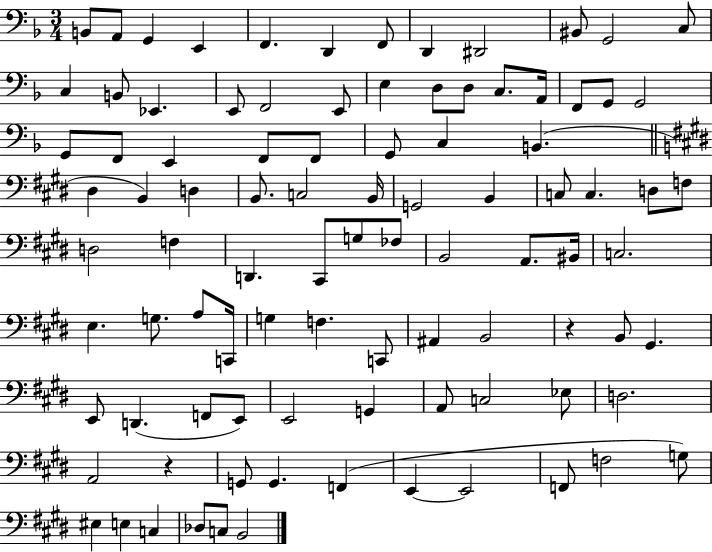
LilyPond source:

{
  \clef bass
  \numericTimeSignature
  \time 3/4
  \key f \major
  b,8 a,8 g,4 e,4 | f,4. d,4 f,8 | d,4 dis,2 | bis,8 g,2 c8 | \break c4 b,8 ees,4. | e,8 f,2 e,8 | e4 d8 d8 c8. a,16 | f,8 g,8 g,2 | \break g,8 f,8 e,4 f,8 f,8 | g,8 c4 b,4.( | \bar "||" \break \key e \major dis4 b,4) d4 | b,8. c2 b,16 | g,2 b,4 | c8 c4. d8 f8 | \break d2 f4 | d,4. cis,8 g8 fes8 | b,2 a,8. bis,16 | c2. | \break e4. g8. a8 c,16 | g4 f4. c,8 | ais,4 b,2 | r4 b,8 gis,4. | \break e,8 d,4.( f,8 e,8) | e,2 g,4 | a,8 c2 ees8 | d2. | \break a,2 r4 | g,8 g,4. f,4( | e,4~ e,2 | f,8 f2 g8) | \break eis4 e4 c4 | des8 c8 b,2 | \bar "|."
}